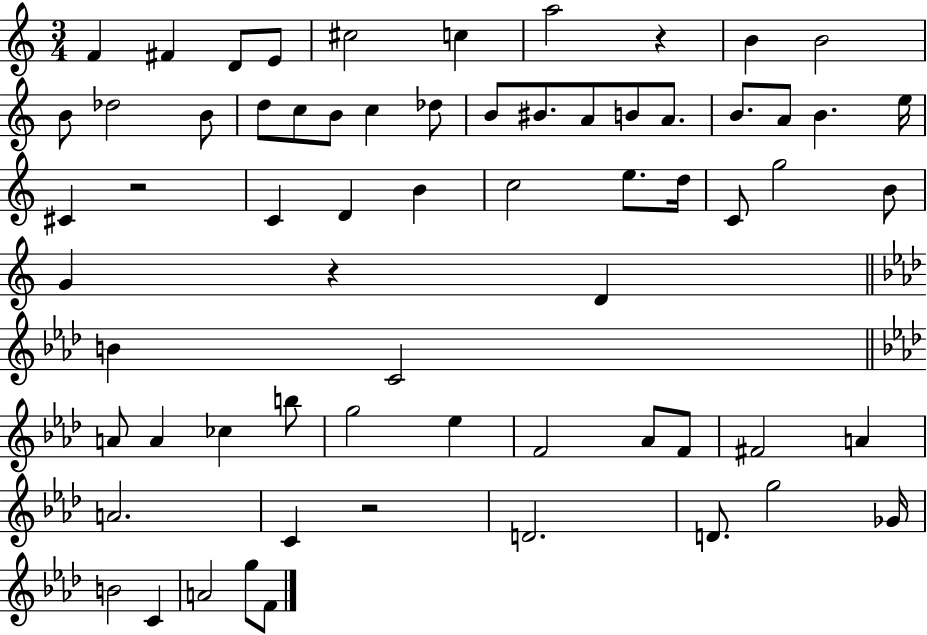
X:1
T:
M:3/4
L:1/8
K:C
F2 ^F2 D E | ^c4 =c2 | a4 z2 | B2 B4 |
B _d4 B | d c B c2 _d | B ^B3/2 A =B A3/2 | B3/2 A B3 e/2 |
^C2 z4 | C2 D2 B2 | c4 e3/2 d/2 | C g4 B |
G2 z2 D2 ||
K:Ab
=B2 C4 ||
K:Fm
=A =A2 _c2 =b | g4 e2 | F4 A F | ^F4 =A2 |
=A6 | C2 z4 | =D6 | =D3/2 g4 _G/2 |
=B4 C2 | =A4 g F |]